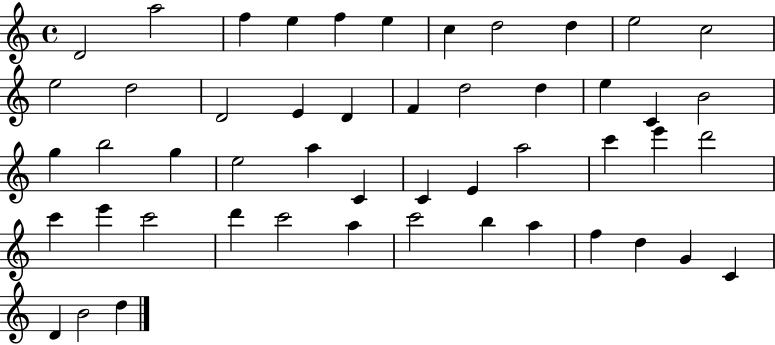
D4/h A5/h F5/q E5/q F5/q E5/q C5/q D5/h D5/q E5/h C5/h E5/h D5/h D4/h E4/q D4/q F4/q D5/h D5/q E5/q C4/q B4/h G5/q B5/h G5/q E5/h A5/q C4/q C4/q E4/q A5/h C6/q E6/q D6/h C6/q E6/q C6/h D6/q C6/h A5/q C6/h B5/q A5/q F5/q D5/q G4/q C4/q D4/q B4/h D5/q